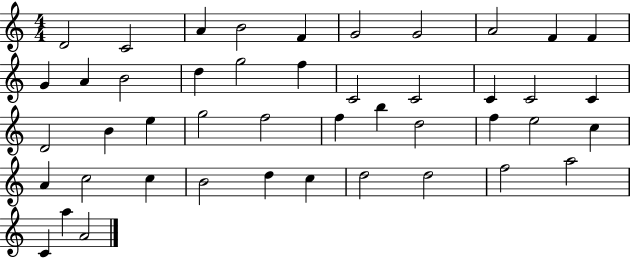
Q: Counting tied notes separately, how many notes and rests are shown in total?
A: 45